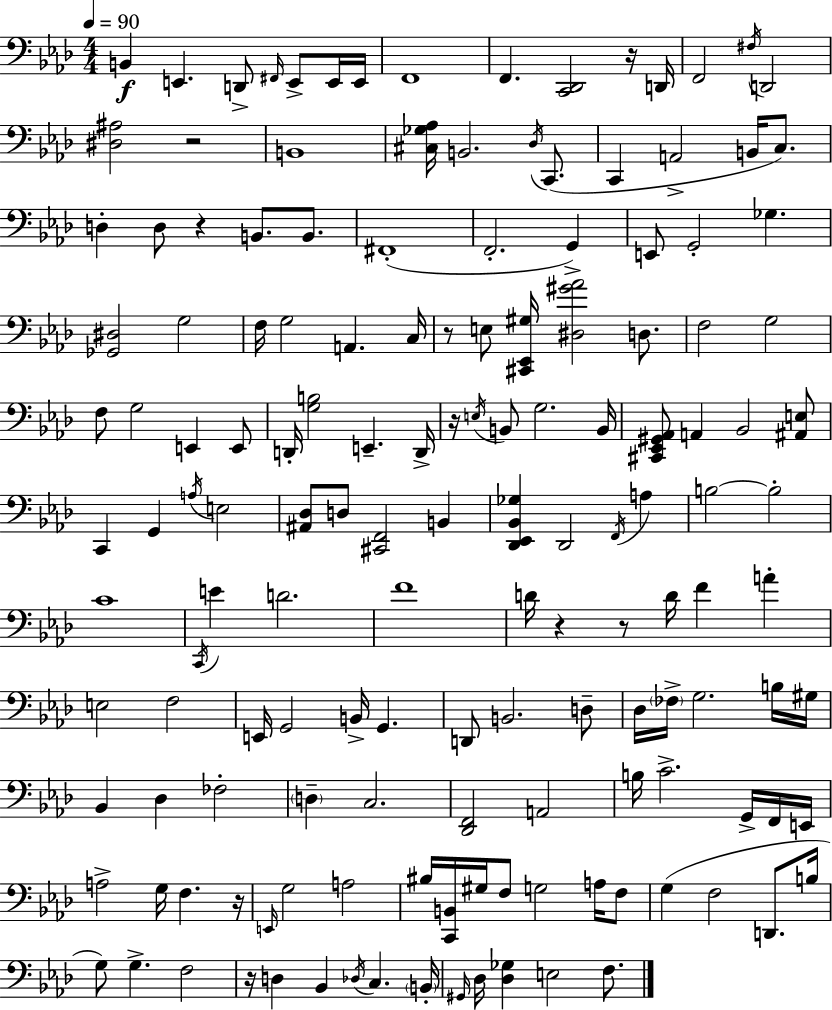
{
  \clef bass
  \numericTimeSignature
  \time 4/4
  \key aes \major
  \tempo 4 = 90
  b,4\f e,4. d,8-> \grace { fis,16 } e,8-> e,16 e,16 | f,1 | f,4. <c, des,>2 r16 d,16 | f,2 \acciaccatura { fis16 } d,2 | \break <dis ais>2 r2 | b,1 | <cis ges aes>16 b,2. \acciaccatura { des16 } c,8.( | c,4 a,2-> b,16 c8.) | \break d4-. d8 r4 b,8. b,8. | fis,1-.( | f,2.-. g,4->) | e,8 g,2-. ges4. | \break <ges, dis>2 g2 | f16 g2 a,4. c16 | r8 e8 <cis, ees, gis>16 <dis gis' aes'>2 d8. | f2 g2 | \break f8 g2 e,4 e,8 | d,16-. <g b>2 e,4.-- d,16-> | r16 \acciaccatura { e16 } b,8 g2. b,16 | <cis, ees, gis, aes,>8 a,4 bes,2 <ais, e>8 | \break c,4 g,4 \acciaccatura { a16 } e2 | <ais, des>8 d8 <cis, f,>2 b,4 | <des, ees, bes, ges>4 des,2 \acciaccatura { f,16 } a4 | b2~ b2-. | \break c'1 | \acciaccatura { c,16 } e'4 d'2. | f'1 | d'16 r4 r8 d'16 f'4 a'4-. | \break e2 f2 | e,16 g,2 b,16-> g,4. | d,8 b,2. d8-- | des16 \parenthesize fes16-> g2. b16 gis16 | \break bes,4 des4 fes2-. | \parenthesize d4-- c2. | <des, f,>2 a,2 | b16 c'2.-> g,16-> f,16 e,16 | \break a2-> g16 f4. r16 | \grace { e,16 } g2 a2 | bis16 <c, b,>16 gis16 f8 g2 a16 f8 | g4( f2 d,8. b16 | \break g8) g4.-> f2 | r16 d4 bes,4 \acciaccatura { des16 } c4. \parenthesize b,16-. | \grace { gis,16 } des16 <des ges>4 e2 f8. | \bar "|."
}